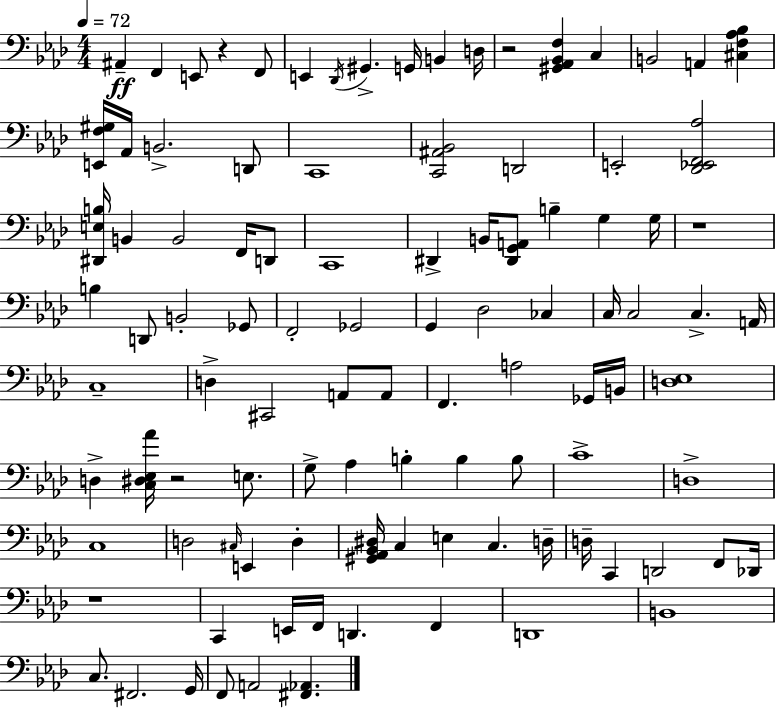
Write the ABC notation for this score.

X:1
T:
M:4/4
L:1/8
Q:1/4=72
K:Ab clef=bass
!ff!!tenuto!^A,,2 F,,2 =E,, z2 F,, | =E,,2 {/D,,/2} !accent!^G,,3 =G,,/2 =B,,2 =D,/2 | z4 [^G,,A,,B,,F,]2 C,2 | =B,,4 =A,,2 [^C,F,_A,_B,]2 |
[=E,,F,^G,]/2 A,,/2 !accent!=B,,6 =D,, | C,,8 | [C,,^A,,B,,]4 =D,,4 | .=E,,4 [D,,_E,,F,,A,]4 |
[^D,,=E,=B,]/2 =B,,2 =B,,4 F,,/2 =D,, | C,,8 | !accent!^D,,2 =B,,/2 [^D,,G,,=A,,] !tenuto!=B,2 G,2 G,/2 | z8 |
=B,2 =D,, .=B,,4 _G,, | .F,,4 _G,,4 | G,,2 D,4 _C,2 | C,/2 C,4 !accent!C,3 =A,,/2 |
!tenuto!C,8 | !accent!=D,2 ^C,,4 =A,, =A,, | F,,3 =A,4 _G,,/2 =B,,/2 | [=D,E,]8 |
!accent!=D,2 [C,^D,E,A]/2 z4 =E,3/2 | !accent!G, A,2 .=B,2 =B,2 =B, | !accent!C8 | !accent!=D,8 |
C,8 | =D,4 {^C,/2} =E,,2 .=D,2 | [^G,,A,,B,,^D,]/2 C,2 =E,2 C,3 !tenuto!=D,/2 | !tenuto!=D,/2 C,,2 =D,,4 F,, _D,,/2 |
z8 | C,,2 =E,,/2 F,,/2 =D,,3 F,,2 | =D,,8 | =B,,8 |
C,3/2 ^F,,6 G,,/2 | F,, =A,,4 [^F,,_A,,]3 |]